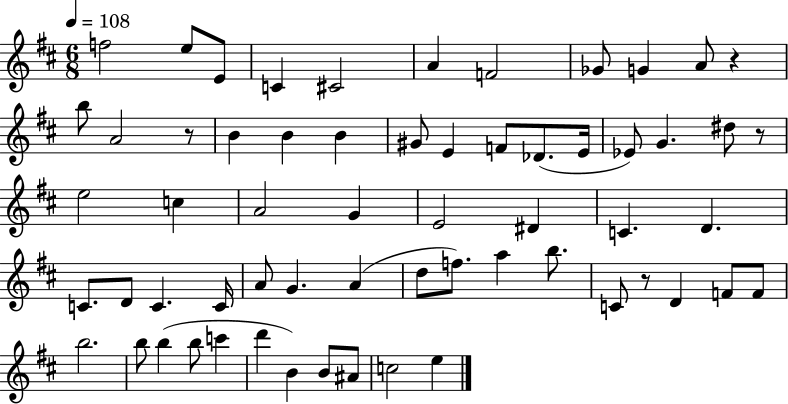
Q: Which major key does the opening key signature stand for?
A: D major